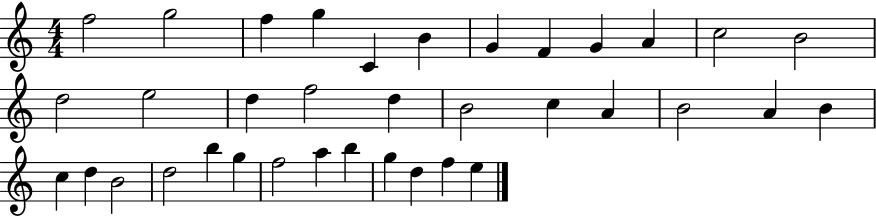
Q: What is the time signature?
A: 4/4